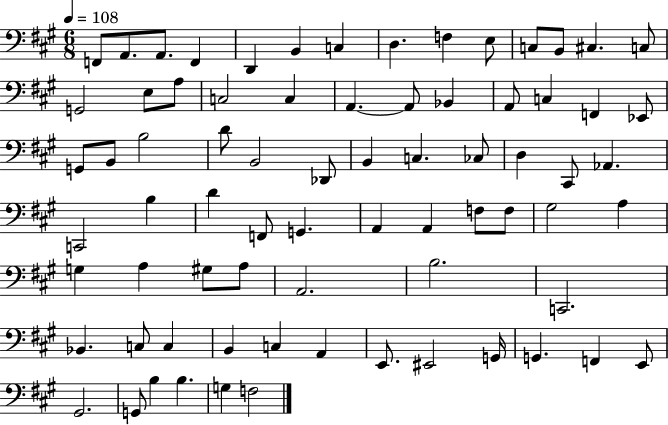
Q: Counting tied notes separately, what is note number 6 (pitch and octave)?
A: B2